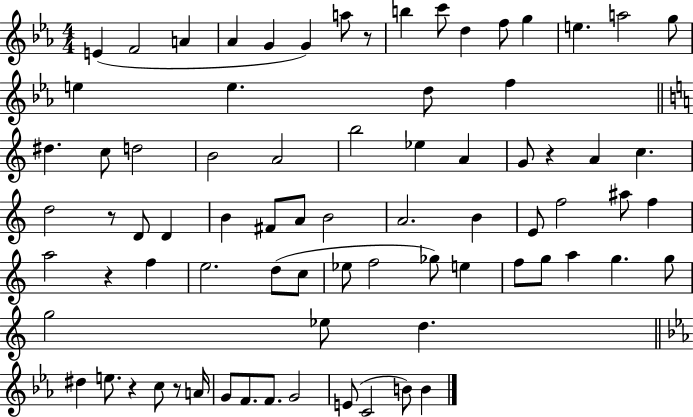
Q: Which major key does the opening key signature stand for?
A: Eb major